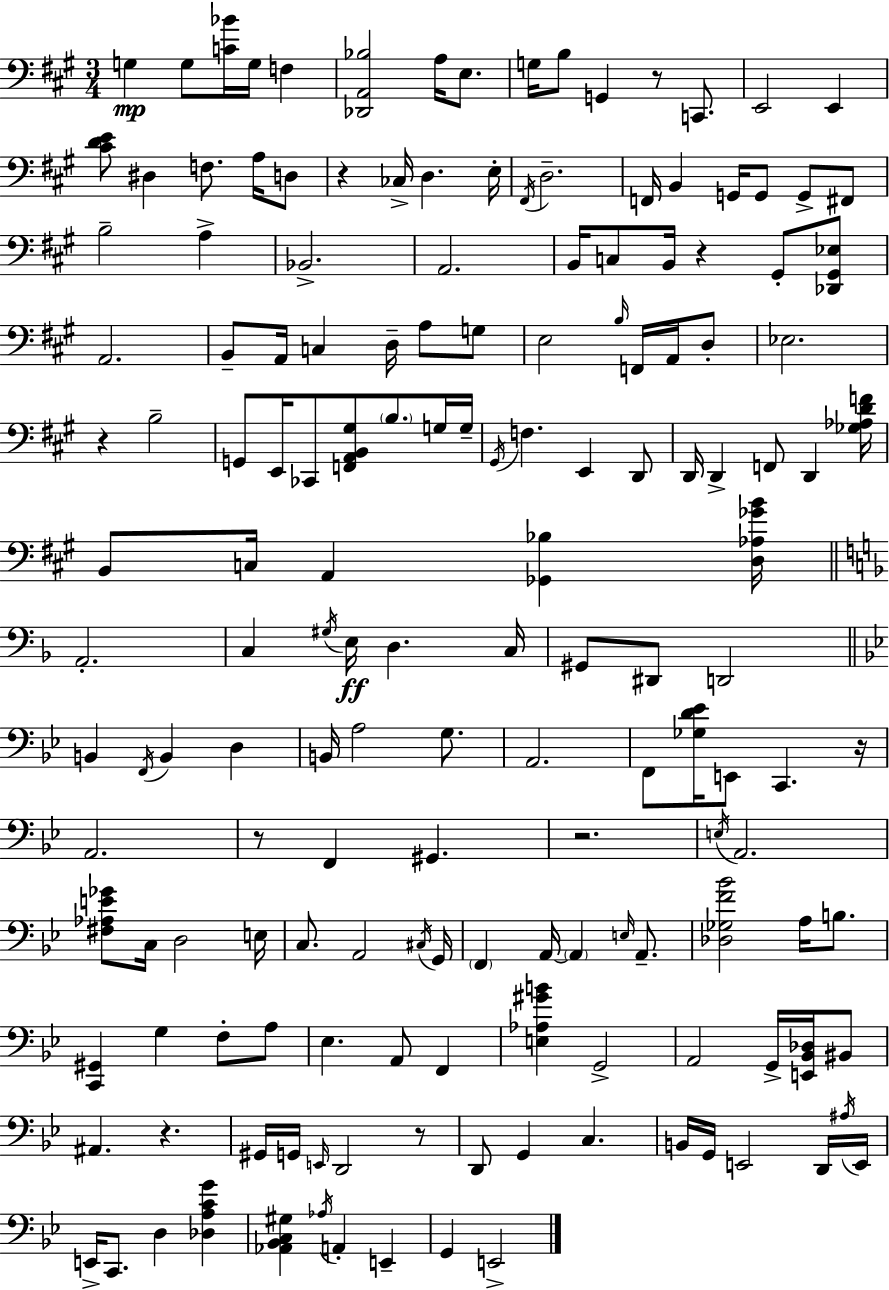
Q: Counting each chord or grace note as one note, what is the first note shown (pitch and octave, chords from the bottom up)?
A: G3